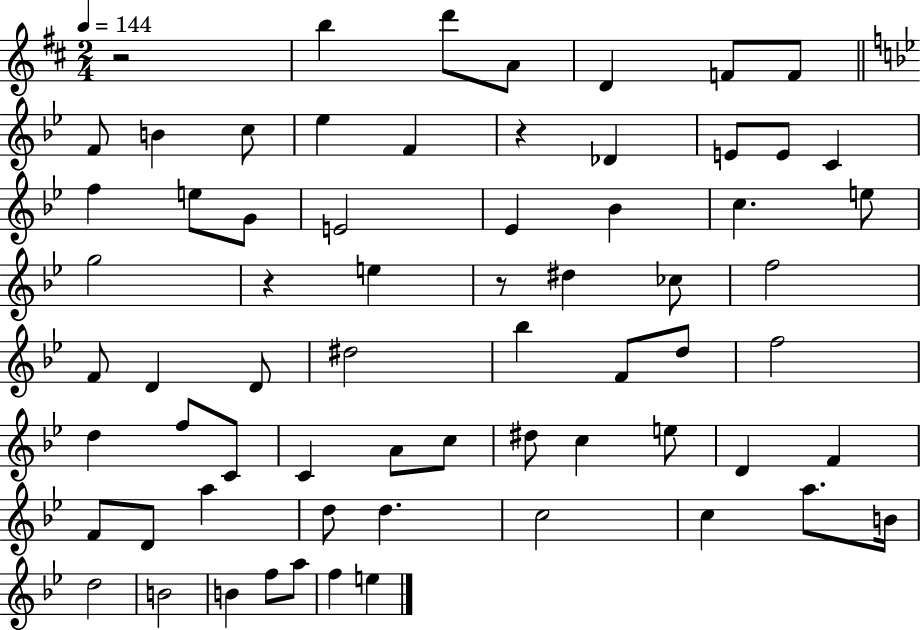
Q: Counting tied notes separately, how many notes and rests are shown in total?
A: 67